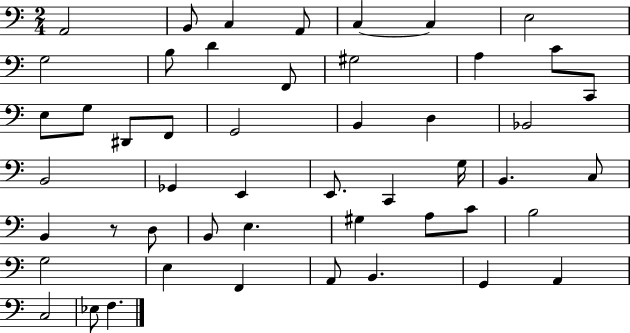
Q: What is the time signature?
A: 2/4